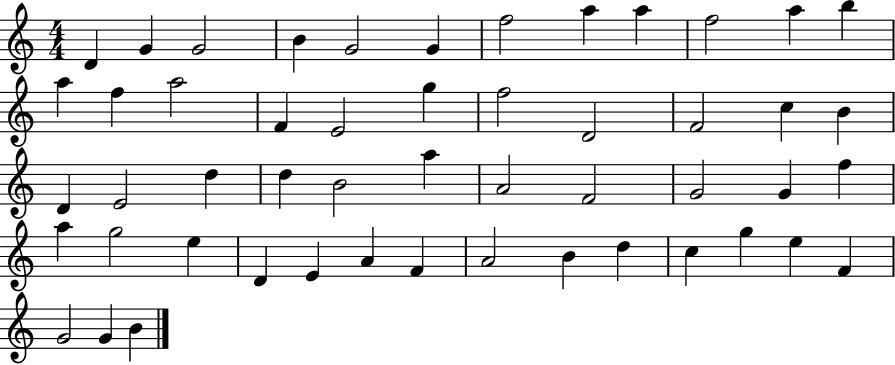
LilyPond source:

{
  \clef treble
  \numericTimeSignature
  \time 4/4
  \key c \major
  d'4 g'4 g'2 | b'4 g'2 g'4 | f''2 a''4 a''4 | f''2 a''4 b''4 | \break a''4 f''4 a''2 | f'4 e'2 g''4 | f''2 d'2 | f'2 c''4 b'4 | \break d'4 e'2 d''4 | d''4 b'2 a''4 | a'2 f'2 | g'2 g'4 f''4 | \break a''4 g''2 e''4 | d'4 e'4 a'4 f'4 | a'2 b'4 d''4 | c''4 g''4 e''4 f'4 | \break g'2 g'4 b'4 | \bar "|."
}